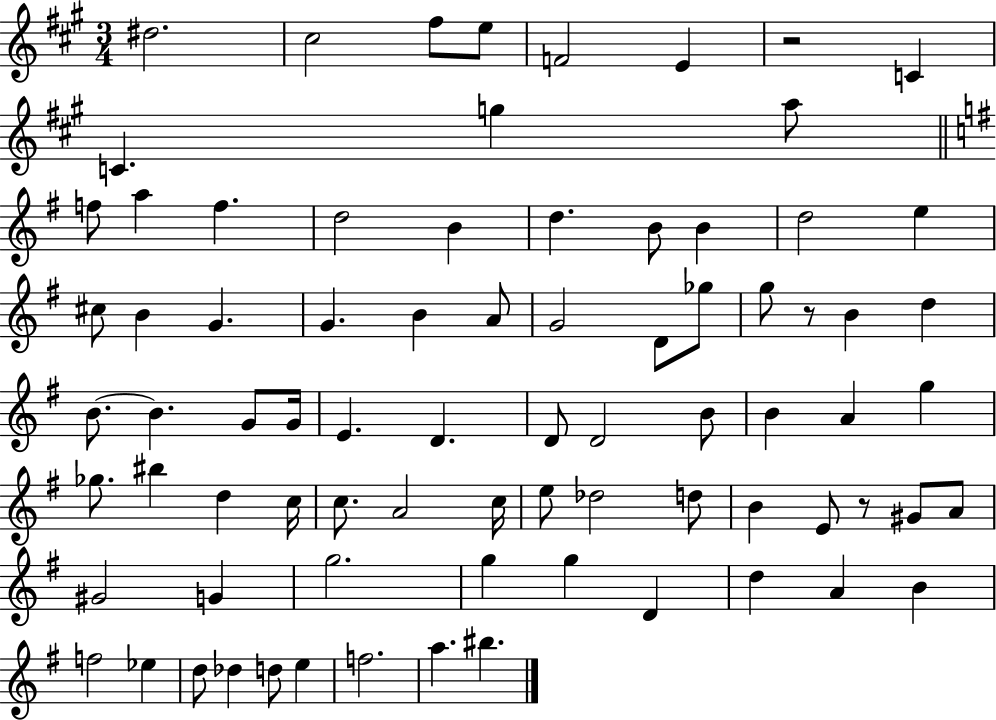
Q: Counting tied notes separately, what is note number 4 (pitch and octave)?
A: E5